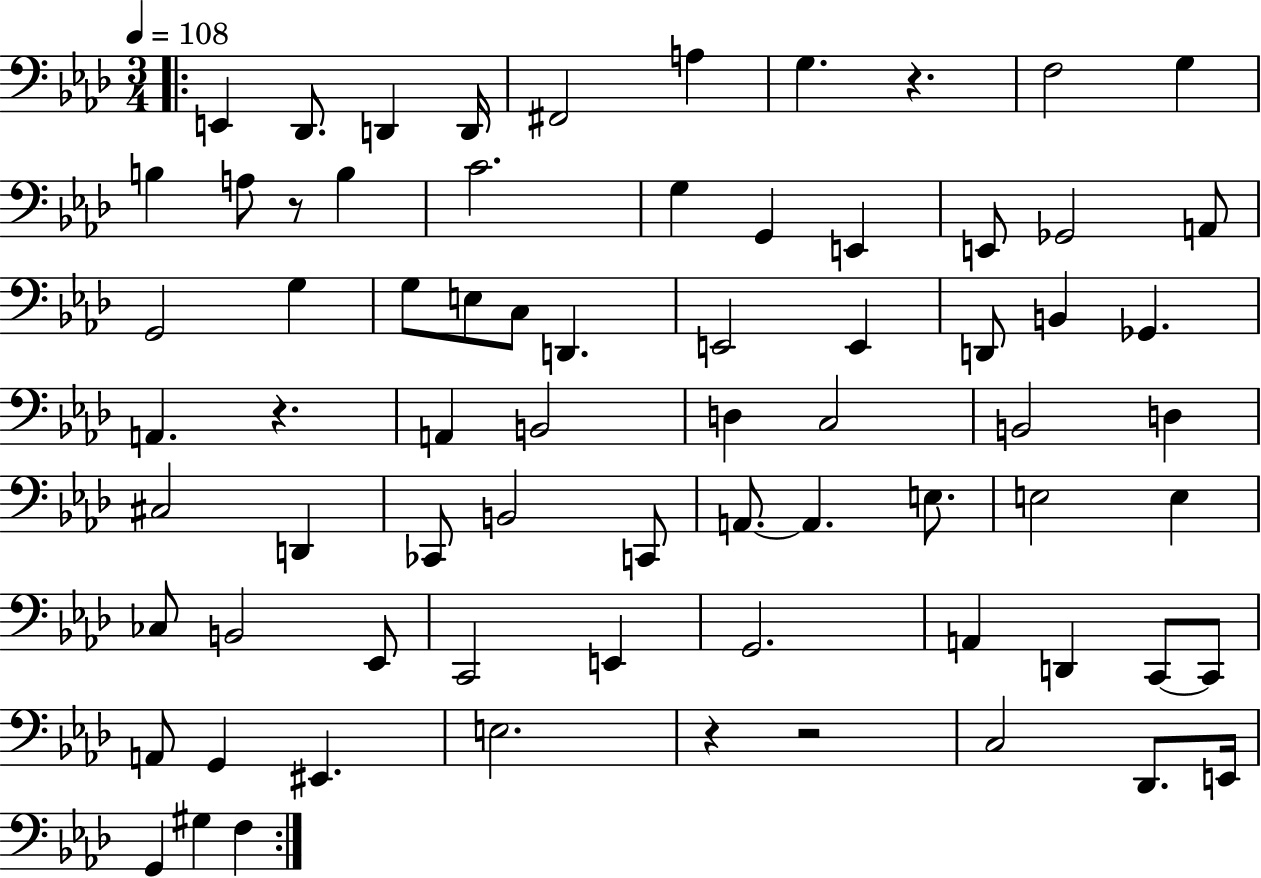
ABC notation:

X:1
T:
M:3/4
L:1/8
Q:1/4=108
K:Ab clef=bass
|: =E,,2 D,,3/2 =D,,2 =D,,/2 | ^F,,4 =A,2 | G,3 z3 | F,4 G,2 |
=B,2 =A, z =B,2 | C6 | G,2 G,,2 =E,,2 | =E,, _G,,4 =A,, |
G,,4 G,2 | G, =E, C, =D,,3 | =E,,4 =E,,2 | =D,, =B,,2 _G,,3 |
=A,,3 z3 | =A,,2 =B,,4 | =D,2 C,4 | =B,,4 =D,2 |
^C,4 =D,,2 | _C,, =B,,4 =C,, | =A,,3/2- =A,,3 =E,3/2 | =E,4 =E,2 |
_C, =B,,4 E,, | C,,4 =E,,2 | G,,6 | =A,,2 =D,,2 C,,- C,, |
=A,, G,,2 ^E,,3 | =E,6 | z2 z4 | C,4 D,,3/2 =E,,/2 |
G,,2 ^G,2 F,2 :|